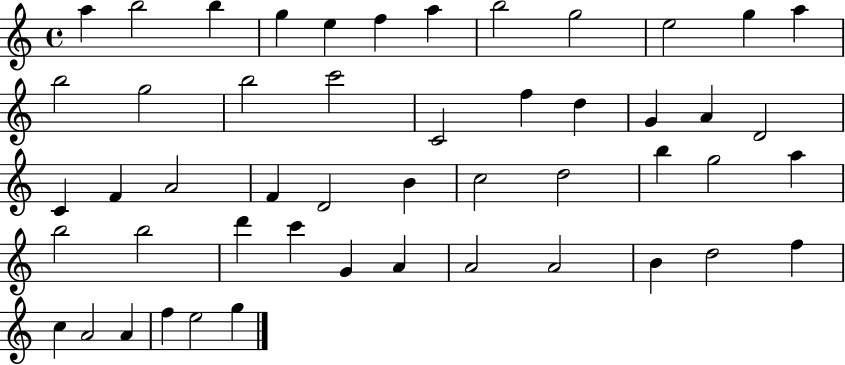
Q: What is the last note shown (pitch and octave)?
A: G5